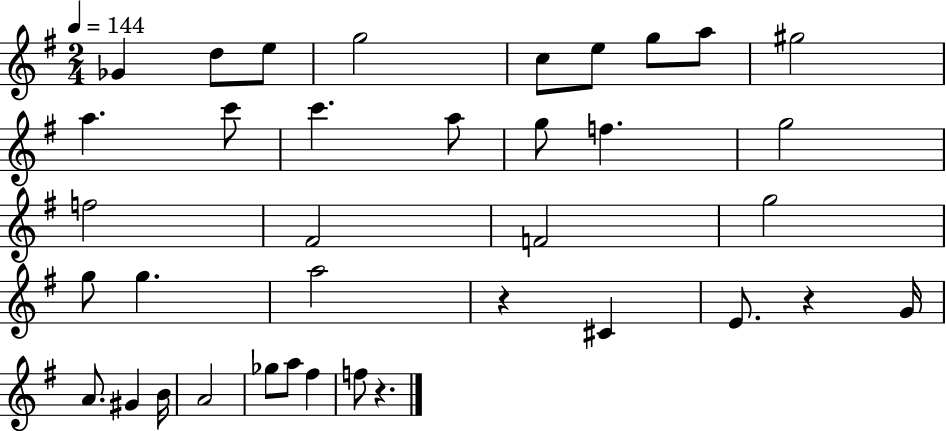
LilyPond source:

{
  \clef treble
  \numericTimeSignature
  \time 2/4
  \key g \major
  \tempo 4 = 144
  ges'4 d''8 e''8 | g''2 | c''8 e''8 g''8 a''8 | gis''2 | \break a''4. c'''8 | c'''4. a''8 | g''8 f''4. | g''2 | \break f''2 | fis'2 | f'2 | g''2 | \break g''8 g''4. | a''2 | r4 cis'4 | e'8. r4 g'16 | \break a'8. gis'4 b'16 | a'2 | ges''8 a''8 fis''4 | f''8 r4. | \break \bar "|."
}